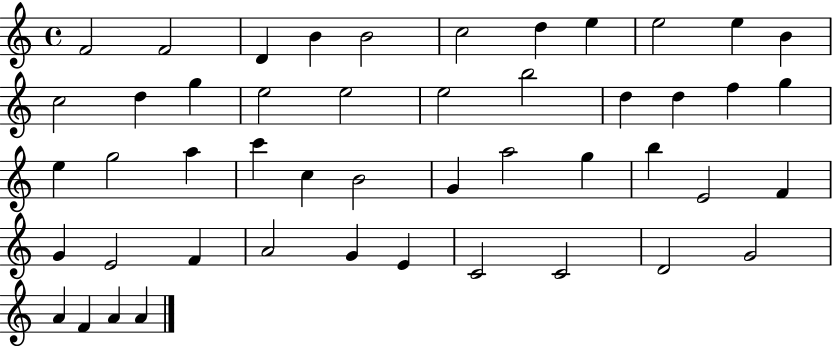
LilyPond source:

{
  \clef treble
  \time 4/4
  \defaultTimeSignature
  \key c \major
  f'2 f'2 | d'4 b'4 b'2 | c''2 d''4 e''4 | e''2 e''4 b'4 | \break c''2 d''4 g''4 | e''2 e''2 | e''2 b''2 | d''4 d''4 f''4 g''4 | \break e''4 g''2 a''4 | c'''4 c''4 b'2 | g'4 a''2 g''4 | b''4 e'2 f'4 | \break g'4 e'2 f'4 | a'2 g'4 e'4 | c'2 c'2 | d'2 g'2 | \break a'4 f'4 a'4 a'4 | \bar "|."
}